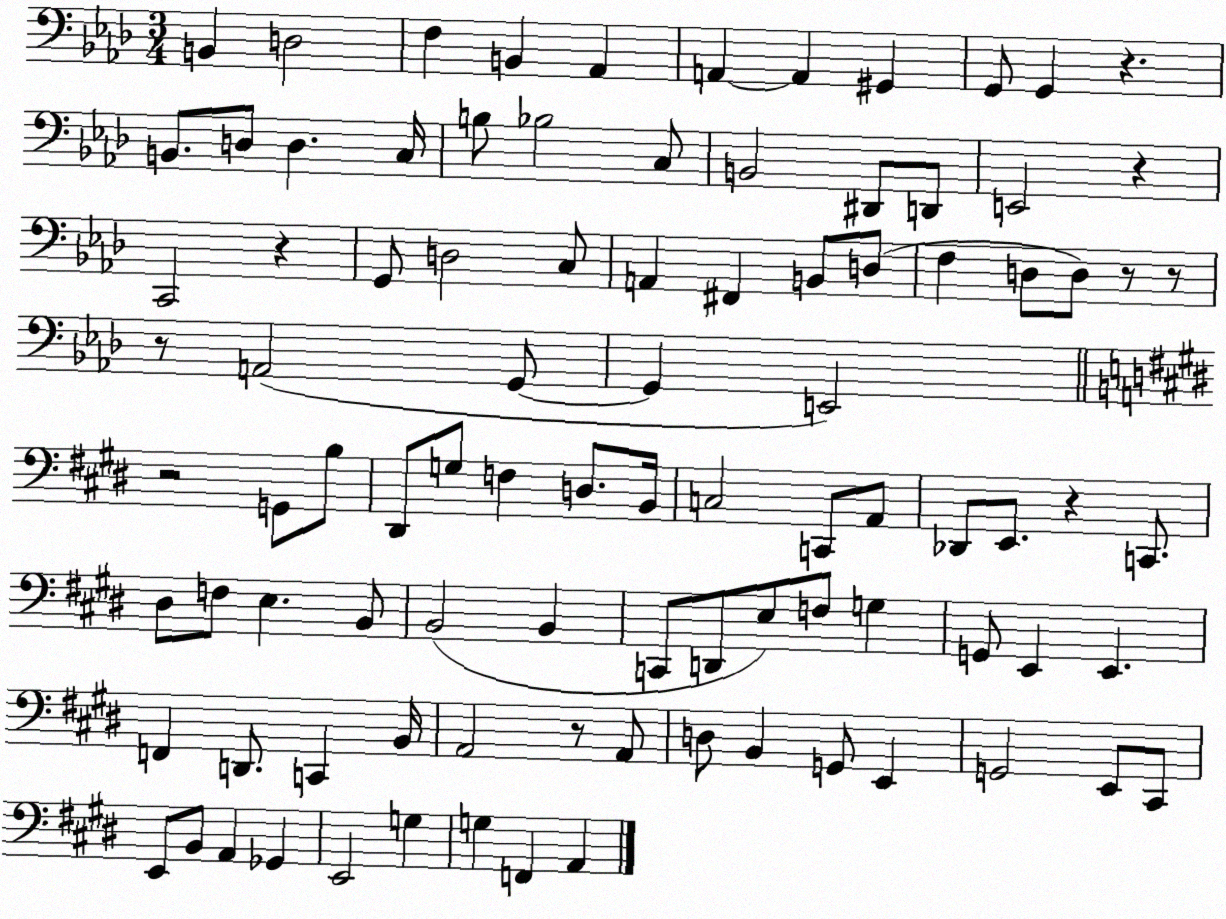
X:1
T:
M:3/4
L:1/8
K:Ab clef=bass
=B,,2 =D,4 | F,2 =B,,2 A,,2 | =A,,2- =A,,2 ^G,,2 | G,, G,,2 z3 |
=B,,3/2 =D, =D,3 C,/2 | =B, _B,4 C, | =B,,4 ^D,, =D,, | =E,,4 z2 |
C,,4 z2 | G,, =D,4 C, | =A,,2 ^F,,2 =B,, (=D, | F,2 =D, =D,) z z |
z (=A,,4 G,,- | G,,2 =E,,4) ||
K:E clef=bass
z4 =G,, B, | D,, =G, =F,2 =D,3/2 B,,/2 | =C,4 =C,, A,, | _D,, E,,3/2 z2 =C,,3/2 |
D, =F, E,3 B,, | (B,,4 B,,2 | =C,, =D,, E,) =F, =G,2 | =G,, E,,2 E,,3 |
=F,,2 =D,,3/2 =C,,2 B,,/2 | A,,4 z A,, | =D, B,,2 =G,, E,,2 | =G,,4 E,, C,, |
E,, B,, A,,2 _G,,2 | E,,4 =G,2 | =G,2 =F,,2 A,,2 |]